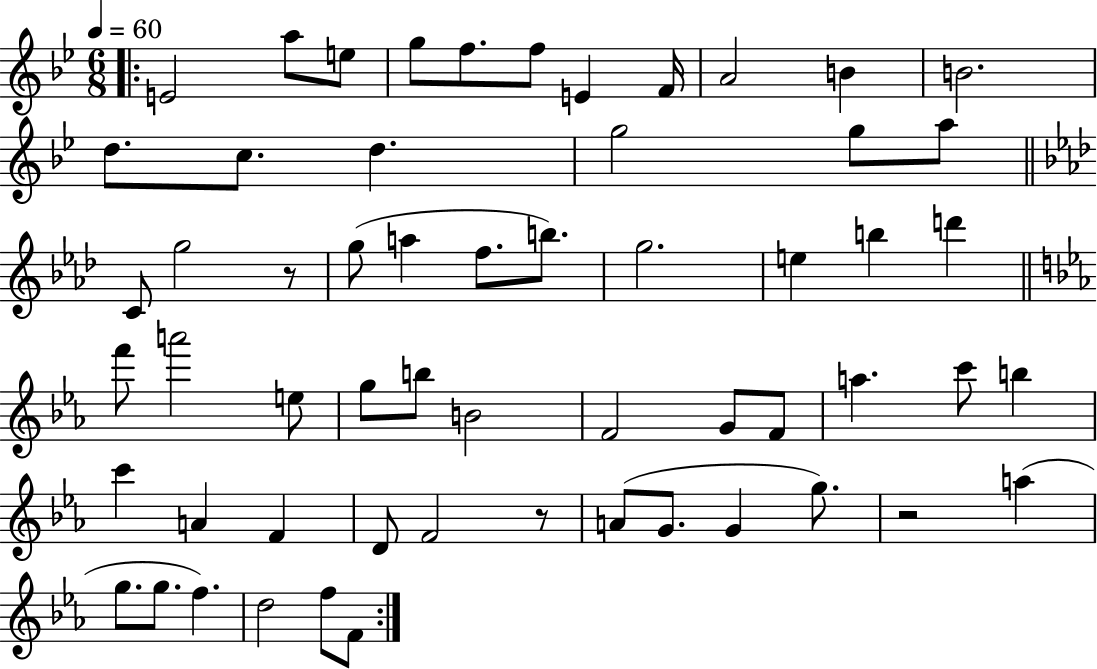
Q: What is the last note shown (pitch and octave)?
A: F4